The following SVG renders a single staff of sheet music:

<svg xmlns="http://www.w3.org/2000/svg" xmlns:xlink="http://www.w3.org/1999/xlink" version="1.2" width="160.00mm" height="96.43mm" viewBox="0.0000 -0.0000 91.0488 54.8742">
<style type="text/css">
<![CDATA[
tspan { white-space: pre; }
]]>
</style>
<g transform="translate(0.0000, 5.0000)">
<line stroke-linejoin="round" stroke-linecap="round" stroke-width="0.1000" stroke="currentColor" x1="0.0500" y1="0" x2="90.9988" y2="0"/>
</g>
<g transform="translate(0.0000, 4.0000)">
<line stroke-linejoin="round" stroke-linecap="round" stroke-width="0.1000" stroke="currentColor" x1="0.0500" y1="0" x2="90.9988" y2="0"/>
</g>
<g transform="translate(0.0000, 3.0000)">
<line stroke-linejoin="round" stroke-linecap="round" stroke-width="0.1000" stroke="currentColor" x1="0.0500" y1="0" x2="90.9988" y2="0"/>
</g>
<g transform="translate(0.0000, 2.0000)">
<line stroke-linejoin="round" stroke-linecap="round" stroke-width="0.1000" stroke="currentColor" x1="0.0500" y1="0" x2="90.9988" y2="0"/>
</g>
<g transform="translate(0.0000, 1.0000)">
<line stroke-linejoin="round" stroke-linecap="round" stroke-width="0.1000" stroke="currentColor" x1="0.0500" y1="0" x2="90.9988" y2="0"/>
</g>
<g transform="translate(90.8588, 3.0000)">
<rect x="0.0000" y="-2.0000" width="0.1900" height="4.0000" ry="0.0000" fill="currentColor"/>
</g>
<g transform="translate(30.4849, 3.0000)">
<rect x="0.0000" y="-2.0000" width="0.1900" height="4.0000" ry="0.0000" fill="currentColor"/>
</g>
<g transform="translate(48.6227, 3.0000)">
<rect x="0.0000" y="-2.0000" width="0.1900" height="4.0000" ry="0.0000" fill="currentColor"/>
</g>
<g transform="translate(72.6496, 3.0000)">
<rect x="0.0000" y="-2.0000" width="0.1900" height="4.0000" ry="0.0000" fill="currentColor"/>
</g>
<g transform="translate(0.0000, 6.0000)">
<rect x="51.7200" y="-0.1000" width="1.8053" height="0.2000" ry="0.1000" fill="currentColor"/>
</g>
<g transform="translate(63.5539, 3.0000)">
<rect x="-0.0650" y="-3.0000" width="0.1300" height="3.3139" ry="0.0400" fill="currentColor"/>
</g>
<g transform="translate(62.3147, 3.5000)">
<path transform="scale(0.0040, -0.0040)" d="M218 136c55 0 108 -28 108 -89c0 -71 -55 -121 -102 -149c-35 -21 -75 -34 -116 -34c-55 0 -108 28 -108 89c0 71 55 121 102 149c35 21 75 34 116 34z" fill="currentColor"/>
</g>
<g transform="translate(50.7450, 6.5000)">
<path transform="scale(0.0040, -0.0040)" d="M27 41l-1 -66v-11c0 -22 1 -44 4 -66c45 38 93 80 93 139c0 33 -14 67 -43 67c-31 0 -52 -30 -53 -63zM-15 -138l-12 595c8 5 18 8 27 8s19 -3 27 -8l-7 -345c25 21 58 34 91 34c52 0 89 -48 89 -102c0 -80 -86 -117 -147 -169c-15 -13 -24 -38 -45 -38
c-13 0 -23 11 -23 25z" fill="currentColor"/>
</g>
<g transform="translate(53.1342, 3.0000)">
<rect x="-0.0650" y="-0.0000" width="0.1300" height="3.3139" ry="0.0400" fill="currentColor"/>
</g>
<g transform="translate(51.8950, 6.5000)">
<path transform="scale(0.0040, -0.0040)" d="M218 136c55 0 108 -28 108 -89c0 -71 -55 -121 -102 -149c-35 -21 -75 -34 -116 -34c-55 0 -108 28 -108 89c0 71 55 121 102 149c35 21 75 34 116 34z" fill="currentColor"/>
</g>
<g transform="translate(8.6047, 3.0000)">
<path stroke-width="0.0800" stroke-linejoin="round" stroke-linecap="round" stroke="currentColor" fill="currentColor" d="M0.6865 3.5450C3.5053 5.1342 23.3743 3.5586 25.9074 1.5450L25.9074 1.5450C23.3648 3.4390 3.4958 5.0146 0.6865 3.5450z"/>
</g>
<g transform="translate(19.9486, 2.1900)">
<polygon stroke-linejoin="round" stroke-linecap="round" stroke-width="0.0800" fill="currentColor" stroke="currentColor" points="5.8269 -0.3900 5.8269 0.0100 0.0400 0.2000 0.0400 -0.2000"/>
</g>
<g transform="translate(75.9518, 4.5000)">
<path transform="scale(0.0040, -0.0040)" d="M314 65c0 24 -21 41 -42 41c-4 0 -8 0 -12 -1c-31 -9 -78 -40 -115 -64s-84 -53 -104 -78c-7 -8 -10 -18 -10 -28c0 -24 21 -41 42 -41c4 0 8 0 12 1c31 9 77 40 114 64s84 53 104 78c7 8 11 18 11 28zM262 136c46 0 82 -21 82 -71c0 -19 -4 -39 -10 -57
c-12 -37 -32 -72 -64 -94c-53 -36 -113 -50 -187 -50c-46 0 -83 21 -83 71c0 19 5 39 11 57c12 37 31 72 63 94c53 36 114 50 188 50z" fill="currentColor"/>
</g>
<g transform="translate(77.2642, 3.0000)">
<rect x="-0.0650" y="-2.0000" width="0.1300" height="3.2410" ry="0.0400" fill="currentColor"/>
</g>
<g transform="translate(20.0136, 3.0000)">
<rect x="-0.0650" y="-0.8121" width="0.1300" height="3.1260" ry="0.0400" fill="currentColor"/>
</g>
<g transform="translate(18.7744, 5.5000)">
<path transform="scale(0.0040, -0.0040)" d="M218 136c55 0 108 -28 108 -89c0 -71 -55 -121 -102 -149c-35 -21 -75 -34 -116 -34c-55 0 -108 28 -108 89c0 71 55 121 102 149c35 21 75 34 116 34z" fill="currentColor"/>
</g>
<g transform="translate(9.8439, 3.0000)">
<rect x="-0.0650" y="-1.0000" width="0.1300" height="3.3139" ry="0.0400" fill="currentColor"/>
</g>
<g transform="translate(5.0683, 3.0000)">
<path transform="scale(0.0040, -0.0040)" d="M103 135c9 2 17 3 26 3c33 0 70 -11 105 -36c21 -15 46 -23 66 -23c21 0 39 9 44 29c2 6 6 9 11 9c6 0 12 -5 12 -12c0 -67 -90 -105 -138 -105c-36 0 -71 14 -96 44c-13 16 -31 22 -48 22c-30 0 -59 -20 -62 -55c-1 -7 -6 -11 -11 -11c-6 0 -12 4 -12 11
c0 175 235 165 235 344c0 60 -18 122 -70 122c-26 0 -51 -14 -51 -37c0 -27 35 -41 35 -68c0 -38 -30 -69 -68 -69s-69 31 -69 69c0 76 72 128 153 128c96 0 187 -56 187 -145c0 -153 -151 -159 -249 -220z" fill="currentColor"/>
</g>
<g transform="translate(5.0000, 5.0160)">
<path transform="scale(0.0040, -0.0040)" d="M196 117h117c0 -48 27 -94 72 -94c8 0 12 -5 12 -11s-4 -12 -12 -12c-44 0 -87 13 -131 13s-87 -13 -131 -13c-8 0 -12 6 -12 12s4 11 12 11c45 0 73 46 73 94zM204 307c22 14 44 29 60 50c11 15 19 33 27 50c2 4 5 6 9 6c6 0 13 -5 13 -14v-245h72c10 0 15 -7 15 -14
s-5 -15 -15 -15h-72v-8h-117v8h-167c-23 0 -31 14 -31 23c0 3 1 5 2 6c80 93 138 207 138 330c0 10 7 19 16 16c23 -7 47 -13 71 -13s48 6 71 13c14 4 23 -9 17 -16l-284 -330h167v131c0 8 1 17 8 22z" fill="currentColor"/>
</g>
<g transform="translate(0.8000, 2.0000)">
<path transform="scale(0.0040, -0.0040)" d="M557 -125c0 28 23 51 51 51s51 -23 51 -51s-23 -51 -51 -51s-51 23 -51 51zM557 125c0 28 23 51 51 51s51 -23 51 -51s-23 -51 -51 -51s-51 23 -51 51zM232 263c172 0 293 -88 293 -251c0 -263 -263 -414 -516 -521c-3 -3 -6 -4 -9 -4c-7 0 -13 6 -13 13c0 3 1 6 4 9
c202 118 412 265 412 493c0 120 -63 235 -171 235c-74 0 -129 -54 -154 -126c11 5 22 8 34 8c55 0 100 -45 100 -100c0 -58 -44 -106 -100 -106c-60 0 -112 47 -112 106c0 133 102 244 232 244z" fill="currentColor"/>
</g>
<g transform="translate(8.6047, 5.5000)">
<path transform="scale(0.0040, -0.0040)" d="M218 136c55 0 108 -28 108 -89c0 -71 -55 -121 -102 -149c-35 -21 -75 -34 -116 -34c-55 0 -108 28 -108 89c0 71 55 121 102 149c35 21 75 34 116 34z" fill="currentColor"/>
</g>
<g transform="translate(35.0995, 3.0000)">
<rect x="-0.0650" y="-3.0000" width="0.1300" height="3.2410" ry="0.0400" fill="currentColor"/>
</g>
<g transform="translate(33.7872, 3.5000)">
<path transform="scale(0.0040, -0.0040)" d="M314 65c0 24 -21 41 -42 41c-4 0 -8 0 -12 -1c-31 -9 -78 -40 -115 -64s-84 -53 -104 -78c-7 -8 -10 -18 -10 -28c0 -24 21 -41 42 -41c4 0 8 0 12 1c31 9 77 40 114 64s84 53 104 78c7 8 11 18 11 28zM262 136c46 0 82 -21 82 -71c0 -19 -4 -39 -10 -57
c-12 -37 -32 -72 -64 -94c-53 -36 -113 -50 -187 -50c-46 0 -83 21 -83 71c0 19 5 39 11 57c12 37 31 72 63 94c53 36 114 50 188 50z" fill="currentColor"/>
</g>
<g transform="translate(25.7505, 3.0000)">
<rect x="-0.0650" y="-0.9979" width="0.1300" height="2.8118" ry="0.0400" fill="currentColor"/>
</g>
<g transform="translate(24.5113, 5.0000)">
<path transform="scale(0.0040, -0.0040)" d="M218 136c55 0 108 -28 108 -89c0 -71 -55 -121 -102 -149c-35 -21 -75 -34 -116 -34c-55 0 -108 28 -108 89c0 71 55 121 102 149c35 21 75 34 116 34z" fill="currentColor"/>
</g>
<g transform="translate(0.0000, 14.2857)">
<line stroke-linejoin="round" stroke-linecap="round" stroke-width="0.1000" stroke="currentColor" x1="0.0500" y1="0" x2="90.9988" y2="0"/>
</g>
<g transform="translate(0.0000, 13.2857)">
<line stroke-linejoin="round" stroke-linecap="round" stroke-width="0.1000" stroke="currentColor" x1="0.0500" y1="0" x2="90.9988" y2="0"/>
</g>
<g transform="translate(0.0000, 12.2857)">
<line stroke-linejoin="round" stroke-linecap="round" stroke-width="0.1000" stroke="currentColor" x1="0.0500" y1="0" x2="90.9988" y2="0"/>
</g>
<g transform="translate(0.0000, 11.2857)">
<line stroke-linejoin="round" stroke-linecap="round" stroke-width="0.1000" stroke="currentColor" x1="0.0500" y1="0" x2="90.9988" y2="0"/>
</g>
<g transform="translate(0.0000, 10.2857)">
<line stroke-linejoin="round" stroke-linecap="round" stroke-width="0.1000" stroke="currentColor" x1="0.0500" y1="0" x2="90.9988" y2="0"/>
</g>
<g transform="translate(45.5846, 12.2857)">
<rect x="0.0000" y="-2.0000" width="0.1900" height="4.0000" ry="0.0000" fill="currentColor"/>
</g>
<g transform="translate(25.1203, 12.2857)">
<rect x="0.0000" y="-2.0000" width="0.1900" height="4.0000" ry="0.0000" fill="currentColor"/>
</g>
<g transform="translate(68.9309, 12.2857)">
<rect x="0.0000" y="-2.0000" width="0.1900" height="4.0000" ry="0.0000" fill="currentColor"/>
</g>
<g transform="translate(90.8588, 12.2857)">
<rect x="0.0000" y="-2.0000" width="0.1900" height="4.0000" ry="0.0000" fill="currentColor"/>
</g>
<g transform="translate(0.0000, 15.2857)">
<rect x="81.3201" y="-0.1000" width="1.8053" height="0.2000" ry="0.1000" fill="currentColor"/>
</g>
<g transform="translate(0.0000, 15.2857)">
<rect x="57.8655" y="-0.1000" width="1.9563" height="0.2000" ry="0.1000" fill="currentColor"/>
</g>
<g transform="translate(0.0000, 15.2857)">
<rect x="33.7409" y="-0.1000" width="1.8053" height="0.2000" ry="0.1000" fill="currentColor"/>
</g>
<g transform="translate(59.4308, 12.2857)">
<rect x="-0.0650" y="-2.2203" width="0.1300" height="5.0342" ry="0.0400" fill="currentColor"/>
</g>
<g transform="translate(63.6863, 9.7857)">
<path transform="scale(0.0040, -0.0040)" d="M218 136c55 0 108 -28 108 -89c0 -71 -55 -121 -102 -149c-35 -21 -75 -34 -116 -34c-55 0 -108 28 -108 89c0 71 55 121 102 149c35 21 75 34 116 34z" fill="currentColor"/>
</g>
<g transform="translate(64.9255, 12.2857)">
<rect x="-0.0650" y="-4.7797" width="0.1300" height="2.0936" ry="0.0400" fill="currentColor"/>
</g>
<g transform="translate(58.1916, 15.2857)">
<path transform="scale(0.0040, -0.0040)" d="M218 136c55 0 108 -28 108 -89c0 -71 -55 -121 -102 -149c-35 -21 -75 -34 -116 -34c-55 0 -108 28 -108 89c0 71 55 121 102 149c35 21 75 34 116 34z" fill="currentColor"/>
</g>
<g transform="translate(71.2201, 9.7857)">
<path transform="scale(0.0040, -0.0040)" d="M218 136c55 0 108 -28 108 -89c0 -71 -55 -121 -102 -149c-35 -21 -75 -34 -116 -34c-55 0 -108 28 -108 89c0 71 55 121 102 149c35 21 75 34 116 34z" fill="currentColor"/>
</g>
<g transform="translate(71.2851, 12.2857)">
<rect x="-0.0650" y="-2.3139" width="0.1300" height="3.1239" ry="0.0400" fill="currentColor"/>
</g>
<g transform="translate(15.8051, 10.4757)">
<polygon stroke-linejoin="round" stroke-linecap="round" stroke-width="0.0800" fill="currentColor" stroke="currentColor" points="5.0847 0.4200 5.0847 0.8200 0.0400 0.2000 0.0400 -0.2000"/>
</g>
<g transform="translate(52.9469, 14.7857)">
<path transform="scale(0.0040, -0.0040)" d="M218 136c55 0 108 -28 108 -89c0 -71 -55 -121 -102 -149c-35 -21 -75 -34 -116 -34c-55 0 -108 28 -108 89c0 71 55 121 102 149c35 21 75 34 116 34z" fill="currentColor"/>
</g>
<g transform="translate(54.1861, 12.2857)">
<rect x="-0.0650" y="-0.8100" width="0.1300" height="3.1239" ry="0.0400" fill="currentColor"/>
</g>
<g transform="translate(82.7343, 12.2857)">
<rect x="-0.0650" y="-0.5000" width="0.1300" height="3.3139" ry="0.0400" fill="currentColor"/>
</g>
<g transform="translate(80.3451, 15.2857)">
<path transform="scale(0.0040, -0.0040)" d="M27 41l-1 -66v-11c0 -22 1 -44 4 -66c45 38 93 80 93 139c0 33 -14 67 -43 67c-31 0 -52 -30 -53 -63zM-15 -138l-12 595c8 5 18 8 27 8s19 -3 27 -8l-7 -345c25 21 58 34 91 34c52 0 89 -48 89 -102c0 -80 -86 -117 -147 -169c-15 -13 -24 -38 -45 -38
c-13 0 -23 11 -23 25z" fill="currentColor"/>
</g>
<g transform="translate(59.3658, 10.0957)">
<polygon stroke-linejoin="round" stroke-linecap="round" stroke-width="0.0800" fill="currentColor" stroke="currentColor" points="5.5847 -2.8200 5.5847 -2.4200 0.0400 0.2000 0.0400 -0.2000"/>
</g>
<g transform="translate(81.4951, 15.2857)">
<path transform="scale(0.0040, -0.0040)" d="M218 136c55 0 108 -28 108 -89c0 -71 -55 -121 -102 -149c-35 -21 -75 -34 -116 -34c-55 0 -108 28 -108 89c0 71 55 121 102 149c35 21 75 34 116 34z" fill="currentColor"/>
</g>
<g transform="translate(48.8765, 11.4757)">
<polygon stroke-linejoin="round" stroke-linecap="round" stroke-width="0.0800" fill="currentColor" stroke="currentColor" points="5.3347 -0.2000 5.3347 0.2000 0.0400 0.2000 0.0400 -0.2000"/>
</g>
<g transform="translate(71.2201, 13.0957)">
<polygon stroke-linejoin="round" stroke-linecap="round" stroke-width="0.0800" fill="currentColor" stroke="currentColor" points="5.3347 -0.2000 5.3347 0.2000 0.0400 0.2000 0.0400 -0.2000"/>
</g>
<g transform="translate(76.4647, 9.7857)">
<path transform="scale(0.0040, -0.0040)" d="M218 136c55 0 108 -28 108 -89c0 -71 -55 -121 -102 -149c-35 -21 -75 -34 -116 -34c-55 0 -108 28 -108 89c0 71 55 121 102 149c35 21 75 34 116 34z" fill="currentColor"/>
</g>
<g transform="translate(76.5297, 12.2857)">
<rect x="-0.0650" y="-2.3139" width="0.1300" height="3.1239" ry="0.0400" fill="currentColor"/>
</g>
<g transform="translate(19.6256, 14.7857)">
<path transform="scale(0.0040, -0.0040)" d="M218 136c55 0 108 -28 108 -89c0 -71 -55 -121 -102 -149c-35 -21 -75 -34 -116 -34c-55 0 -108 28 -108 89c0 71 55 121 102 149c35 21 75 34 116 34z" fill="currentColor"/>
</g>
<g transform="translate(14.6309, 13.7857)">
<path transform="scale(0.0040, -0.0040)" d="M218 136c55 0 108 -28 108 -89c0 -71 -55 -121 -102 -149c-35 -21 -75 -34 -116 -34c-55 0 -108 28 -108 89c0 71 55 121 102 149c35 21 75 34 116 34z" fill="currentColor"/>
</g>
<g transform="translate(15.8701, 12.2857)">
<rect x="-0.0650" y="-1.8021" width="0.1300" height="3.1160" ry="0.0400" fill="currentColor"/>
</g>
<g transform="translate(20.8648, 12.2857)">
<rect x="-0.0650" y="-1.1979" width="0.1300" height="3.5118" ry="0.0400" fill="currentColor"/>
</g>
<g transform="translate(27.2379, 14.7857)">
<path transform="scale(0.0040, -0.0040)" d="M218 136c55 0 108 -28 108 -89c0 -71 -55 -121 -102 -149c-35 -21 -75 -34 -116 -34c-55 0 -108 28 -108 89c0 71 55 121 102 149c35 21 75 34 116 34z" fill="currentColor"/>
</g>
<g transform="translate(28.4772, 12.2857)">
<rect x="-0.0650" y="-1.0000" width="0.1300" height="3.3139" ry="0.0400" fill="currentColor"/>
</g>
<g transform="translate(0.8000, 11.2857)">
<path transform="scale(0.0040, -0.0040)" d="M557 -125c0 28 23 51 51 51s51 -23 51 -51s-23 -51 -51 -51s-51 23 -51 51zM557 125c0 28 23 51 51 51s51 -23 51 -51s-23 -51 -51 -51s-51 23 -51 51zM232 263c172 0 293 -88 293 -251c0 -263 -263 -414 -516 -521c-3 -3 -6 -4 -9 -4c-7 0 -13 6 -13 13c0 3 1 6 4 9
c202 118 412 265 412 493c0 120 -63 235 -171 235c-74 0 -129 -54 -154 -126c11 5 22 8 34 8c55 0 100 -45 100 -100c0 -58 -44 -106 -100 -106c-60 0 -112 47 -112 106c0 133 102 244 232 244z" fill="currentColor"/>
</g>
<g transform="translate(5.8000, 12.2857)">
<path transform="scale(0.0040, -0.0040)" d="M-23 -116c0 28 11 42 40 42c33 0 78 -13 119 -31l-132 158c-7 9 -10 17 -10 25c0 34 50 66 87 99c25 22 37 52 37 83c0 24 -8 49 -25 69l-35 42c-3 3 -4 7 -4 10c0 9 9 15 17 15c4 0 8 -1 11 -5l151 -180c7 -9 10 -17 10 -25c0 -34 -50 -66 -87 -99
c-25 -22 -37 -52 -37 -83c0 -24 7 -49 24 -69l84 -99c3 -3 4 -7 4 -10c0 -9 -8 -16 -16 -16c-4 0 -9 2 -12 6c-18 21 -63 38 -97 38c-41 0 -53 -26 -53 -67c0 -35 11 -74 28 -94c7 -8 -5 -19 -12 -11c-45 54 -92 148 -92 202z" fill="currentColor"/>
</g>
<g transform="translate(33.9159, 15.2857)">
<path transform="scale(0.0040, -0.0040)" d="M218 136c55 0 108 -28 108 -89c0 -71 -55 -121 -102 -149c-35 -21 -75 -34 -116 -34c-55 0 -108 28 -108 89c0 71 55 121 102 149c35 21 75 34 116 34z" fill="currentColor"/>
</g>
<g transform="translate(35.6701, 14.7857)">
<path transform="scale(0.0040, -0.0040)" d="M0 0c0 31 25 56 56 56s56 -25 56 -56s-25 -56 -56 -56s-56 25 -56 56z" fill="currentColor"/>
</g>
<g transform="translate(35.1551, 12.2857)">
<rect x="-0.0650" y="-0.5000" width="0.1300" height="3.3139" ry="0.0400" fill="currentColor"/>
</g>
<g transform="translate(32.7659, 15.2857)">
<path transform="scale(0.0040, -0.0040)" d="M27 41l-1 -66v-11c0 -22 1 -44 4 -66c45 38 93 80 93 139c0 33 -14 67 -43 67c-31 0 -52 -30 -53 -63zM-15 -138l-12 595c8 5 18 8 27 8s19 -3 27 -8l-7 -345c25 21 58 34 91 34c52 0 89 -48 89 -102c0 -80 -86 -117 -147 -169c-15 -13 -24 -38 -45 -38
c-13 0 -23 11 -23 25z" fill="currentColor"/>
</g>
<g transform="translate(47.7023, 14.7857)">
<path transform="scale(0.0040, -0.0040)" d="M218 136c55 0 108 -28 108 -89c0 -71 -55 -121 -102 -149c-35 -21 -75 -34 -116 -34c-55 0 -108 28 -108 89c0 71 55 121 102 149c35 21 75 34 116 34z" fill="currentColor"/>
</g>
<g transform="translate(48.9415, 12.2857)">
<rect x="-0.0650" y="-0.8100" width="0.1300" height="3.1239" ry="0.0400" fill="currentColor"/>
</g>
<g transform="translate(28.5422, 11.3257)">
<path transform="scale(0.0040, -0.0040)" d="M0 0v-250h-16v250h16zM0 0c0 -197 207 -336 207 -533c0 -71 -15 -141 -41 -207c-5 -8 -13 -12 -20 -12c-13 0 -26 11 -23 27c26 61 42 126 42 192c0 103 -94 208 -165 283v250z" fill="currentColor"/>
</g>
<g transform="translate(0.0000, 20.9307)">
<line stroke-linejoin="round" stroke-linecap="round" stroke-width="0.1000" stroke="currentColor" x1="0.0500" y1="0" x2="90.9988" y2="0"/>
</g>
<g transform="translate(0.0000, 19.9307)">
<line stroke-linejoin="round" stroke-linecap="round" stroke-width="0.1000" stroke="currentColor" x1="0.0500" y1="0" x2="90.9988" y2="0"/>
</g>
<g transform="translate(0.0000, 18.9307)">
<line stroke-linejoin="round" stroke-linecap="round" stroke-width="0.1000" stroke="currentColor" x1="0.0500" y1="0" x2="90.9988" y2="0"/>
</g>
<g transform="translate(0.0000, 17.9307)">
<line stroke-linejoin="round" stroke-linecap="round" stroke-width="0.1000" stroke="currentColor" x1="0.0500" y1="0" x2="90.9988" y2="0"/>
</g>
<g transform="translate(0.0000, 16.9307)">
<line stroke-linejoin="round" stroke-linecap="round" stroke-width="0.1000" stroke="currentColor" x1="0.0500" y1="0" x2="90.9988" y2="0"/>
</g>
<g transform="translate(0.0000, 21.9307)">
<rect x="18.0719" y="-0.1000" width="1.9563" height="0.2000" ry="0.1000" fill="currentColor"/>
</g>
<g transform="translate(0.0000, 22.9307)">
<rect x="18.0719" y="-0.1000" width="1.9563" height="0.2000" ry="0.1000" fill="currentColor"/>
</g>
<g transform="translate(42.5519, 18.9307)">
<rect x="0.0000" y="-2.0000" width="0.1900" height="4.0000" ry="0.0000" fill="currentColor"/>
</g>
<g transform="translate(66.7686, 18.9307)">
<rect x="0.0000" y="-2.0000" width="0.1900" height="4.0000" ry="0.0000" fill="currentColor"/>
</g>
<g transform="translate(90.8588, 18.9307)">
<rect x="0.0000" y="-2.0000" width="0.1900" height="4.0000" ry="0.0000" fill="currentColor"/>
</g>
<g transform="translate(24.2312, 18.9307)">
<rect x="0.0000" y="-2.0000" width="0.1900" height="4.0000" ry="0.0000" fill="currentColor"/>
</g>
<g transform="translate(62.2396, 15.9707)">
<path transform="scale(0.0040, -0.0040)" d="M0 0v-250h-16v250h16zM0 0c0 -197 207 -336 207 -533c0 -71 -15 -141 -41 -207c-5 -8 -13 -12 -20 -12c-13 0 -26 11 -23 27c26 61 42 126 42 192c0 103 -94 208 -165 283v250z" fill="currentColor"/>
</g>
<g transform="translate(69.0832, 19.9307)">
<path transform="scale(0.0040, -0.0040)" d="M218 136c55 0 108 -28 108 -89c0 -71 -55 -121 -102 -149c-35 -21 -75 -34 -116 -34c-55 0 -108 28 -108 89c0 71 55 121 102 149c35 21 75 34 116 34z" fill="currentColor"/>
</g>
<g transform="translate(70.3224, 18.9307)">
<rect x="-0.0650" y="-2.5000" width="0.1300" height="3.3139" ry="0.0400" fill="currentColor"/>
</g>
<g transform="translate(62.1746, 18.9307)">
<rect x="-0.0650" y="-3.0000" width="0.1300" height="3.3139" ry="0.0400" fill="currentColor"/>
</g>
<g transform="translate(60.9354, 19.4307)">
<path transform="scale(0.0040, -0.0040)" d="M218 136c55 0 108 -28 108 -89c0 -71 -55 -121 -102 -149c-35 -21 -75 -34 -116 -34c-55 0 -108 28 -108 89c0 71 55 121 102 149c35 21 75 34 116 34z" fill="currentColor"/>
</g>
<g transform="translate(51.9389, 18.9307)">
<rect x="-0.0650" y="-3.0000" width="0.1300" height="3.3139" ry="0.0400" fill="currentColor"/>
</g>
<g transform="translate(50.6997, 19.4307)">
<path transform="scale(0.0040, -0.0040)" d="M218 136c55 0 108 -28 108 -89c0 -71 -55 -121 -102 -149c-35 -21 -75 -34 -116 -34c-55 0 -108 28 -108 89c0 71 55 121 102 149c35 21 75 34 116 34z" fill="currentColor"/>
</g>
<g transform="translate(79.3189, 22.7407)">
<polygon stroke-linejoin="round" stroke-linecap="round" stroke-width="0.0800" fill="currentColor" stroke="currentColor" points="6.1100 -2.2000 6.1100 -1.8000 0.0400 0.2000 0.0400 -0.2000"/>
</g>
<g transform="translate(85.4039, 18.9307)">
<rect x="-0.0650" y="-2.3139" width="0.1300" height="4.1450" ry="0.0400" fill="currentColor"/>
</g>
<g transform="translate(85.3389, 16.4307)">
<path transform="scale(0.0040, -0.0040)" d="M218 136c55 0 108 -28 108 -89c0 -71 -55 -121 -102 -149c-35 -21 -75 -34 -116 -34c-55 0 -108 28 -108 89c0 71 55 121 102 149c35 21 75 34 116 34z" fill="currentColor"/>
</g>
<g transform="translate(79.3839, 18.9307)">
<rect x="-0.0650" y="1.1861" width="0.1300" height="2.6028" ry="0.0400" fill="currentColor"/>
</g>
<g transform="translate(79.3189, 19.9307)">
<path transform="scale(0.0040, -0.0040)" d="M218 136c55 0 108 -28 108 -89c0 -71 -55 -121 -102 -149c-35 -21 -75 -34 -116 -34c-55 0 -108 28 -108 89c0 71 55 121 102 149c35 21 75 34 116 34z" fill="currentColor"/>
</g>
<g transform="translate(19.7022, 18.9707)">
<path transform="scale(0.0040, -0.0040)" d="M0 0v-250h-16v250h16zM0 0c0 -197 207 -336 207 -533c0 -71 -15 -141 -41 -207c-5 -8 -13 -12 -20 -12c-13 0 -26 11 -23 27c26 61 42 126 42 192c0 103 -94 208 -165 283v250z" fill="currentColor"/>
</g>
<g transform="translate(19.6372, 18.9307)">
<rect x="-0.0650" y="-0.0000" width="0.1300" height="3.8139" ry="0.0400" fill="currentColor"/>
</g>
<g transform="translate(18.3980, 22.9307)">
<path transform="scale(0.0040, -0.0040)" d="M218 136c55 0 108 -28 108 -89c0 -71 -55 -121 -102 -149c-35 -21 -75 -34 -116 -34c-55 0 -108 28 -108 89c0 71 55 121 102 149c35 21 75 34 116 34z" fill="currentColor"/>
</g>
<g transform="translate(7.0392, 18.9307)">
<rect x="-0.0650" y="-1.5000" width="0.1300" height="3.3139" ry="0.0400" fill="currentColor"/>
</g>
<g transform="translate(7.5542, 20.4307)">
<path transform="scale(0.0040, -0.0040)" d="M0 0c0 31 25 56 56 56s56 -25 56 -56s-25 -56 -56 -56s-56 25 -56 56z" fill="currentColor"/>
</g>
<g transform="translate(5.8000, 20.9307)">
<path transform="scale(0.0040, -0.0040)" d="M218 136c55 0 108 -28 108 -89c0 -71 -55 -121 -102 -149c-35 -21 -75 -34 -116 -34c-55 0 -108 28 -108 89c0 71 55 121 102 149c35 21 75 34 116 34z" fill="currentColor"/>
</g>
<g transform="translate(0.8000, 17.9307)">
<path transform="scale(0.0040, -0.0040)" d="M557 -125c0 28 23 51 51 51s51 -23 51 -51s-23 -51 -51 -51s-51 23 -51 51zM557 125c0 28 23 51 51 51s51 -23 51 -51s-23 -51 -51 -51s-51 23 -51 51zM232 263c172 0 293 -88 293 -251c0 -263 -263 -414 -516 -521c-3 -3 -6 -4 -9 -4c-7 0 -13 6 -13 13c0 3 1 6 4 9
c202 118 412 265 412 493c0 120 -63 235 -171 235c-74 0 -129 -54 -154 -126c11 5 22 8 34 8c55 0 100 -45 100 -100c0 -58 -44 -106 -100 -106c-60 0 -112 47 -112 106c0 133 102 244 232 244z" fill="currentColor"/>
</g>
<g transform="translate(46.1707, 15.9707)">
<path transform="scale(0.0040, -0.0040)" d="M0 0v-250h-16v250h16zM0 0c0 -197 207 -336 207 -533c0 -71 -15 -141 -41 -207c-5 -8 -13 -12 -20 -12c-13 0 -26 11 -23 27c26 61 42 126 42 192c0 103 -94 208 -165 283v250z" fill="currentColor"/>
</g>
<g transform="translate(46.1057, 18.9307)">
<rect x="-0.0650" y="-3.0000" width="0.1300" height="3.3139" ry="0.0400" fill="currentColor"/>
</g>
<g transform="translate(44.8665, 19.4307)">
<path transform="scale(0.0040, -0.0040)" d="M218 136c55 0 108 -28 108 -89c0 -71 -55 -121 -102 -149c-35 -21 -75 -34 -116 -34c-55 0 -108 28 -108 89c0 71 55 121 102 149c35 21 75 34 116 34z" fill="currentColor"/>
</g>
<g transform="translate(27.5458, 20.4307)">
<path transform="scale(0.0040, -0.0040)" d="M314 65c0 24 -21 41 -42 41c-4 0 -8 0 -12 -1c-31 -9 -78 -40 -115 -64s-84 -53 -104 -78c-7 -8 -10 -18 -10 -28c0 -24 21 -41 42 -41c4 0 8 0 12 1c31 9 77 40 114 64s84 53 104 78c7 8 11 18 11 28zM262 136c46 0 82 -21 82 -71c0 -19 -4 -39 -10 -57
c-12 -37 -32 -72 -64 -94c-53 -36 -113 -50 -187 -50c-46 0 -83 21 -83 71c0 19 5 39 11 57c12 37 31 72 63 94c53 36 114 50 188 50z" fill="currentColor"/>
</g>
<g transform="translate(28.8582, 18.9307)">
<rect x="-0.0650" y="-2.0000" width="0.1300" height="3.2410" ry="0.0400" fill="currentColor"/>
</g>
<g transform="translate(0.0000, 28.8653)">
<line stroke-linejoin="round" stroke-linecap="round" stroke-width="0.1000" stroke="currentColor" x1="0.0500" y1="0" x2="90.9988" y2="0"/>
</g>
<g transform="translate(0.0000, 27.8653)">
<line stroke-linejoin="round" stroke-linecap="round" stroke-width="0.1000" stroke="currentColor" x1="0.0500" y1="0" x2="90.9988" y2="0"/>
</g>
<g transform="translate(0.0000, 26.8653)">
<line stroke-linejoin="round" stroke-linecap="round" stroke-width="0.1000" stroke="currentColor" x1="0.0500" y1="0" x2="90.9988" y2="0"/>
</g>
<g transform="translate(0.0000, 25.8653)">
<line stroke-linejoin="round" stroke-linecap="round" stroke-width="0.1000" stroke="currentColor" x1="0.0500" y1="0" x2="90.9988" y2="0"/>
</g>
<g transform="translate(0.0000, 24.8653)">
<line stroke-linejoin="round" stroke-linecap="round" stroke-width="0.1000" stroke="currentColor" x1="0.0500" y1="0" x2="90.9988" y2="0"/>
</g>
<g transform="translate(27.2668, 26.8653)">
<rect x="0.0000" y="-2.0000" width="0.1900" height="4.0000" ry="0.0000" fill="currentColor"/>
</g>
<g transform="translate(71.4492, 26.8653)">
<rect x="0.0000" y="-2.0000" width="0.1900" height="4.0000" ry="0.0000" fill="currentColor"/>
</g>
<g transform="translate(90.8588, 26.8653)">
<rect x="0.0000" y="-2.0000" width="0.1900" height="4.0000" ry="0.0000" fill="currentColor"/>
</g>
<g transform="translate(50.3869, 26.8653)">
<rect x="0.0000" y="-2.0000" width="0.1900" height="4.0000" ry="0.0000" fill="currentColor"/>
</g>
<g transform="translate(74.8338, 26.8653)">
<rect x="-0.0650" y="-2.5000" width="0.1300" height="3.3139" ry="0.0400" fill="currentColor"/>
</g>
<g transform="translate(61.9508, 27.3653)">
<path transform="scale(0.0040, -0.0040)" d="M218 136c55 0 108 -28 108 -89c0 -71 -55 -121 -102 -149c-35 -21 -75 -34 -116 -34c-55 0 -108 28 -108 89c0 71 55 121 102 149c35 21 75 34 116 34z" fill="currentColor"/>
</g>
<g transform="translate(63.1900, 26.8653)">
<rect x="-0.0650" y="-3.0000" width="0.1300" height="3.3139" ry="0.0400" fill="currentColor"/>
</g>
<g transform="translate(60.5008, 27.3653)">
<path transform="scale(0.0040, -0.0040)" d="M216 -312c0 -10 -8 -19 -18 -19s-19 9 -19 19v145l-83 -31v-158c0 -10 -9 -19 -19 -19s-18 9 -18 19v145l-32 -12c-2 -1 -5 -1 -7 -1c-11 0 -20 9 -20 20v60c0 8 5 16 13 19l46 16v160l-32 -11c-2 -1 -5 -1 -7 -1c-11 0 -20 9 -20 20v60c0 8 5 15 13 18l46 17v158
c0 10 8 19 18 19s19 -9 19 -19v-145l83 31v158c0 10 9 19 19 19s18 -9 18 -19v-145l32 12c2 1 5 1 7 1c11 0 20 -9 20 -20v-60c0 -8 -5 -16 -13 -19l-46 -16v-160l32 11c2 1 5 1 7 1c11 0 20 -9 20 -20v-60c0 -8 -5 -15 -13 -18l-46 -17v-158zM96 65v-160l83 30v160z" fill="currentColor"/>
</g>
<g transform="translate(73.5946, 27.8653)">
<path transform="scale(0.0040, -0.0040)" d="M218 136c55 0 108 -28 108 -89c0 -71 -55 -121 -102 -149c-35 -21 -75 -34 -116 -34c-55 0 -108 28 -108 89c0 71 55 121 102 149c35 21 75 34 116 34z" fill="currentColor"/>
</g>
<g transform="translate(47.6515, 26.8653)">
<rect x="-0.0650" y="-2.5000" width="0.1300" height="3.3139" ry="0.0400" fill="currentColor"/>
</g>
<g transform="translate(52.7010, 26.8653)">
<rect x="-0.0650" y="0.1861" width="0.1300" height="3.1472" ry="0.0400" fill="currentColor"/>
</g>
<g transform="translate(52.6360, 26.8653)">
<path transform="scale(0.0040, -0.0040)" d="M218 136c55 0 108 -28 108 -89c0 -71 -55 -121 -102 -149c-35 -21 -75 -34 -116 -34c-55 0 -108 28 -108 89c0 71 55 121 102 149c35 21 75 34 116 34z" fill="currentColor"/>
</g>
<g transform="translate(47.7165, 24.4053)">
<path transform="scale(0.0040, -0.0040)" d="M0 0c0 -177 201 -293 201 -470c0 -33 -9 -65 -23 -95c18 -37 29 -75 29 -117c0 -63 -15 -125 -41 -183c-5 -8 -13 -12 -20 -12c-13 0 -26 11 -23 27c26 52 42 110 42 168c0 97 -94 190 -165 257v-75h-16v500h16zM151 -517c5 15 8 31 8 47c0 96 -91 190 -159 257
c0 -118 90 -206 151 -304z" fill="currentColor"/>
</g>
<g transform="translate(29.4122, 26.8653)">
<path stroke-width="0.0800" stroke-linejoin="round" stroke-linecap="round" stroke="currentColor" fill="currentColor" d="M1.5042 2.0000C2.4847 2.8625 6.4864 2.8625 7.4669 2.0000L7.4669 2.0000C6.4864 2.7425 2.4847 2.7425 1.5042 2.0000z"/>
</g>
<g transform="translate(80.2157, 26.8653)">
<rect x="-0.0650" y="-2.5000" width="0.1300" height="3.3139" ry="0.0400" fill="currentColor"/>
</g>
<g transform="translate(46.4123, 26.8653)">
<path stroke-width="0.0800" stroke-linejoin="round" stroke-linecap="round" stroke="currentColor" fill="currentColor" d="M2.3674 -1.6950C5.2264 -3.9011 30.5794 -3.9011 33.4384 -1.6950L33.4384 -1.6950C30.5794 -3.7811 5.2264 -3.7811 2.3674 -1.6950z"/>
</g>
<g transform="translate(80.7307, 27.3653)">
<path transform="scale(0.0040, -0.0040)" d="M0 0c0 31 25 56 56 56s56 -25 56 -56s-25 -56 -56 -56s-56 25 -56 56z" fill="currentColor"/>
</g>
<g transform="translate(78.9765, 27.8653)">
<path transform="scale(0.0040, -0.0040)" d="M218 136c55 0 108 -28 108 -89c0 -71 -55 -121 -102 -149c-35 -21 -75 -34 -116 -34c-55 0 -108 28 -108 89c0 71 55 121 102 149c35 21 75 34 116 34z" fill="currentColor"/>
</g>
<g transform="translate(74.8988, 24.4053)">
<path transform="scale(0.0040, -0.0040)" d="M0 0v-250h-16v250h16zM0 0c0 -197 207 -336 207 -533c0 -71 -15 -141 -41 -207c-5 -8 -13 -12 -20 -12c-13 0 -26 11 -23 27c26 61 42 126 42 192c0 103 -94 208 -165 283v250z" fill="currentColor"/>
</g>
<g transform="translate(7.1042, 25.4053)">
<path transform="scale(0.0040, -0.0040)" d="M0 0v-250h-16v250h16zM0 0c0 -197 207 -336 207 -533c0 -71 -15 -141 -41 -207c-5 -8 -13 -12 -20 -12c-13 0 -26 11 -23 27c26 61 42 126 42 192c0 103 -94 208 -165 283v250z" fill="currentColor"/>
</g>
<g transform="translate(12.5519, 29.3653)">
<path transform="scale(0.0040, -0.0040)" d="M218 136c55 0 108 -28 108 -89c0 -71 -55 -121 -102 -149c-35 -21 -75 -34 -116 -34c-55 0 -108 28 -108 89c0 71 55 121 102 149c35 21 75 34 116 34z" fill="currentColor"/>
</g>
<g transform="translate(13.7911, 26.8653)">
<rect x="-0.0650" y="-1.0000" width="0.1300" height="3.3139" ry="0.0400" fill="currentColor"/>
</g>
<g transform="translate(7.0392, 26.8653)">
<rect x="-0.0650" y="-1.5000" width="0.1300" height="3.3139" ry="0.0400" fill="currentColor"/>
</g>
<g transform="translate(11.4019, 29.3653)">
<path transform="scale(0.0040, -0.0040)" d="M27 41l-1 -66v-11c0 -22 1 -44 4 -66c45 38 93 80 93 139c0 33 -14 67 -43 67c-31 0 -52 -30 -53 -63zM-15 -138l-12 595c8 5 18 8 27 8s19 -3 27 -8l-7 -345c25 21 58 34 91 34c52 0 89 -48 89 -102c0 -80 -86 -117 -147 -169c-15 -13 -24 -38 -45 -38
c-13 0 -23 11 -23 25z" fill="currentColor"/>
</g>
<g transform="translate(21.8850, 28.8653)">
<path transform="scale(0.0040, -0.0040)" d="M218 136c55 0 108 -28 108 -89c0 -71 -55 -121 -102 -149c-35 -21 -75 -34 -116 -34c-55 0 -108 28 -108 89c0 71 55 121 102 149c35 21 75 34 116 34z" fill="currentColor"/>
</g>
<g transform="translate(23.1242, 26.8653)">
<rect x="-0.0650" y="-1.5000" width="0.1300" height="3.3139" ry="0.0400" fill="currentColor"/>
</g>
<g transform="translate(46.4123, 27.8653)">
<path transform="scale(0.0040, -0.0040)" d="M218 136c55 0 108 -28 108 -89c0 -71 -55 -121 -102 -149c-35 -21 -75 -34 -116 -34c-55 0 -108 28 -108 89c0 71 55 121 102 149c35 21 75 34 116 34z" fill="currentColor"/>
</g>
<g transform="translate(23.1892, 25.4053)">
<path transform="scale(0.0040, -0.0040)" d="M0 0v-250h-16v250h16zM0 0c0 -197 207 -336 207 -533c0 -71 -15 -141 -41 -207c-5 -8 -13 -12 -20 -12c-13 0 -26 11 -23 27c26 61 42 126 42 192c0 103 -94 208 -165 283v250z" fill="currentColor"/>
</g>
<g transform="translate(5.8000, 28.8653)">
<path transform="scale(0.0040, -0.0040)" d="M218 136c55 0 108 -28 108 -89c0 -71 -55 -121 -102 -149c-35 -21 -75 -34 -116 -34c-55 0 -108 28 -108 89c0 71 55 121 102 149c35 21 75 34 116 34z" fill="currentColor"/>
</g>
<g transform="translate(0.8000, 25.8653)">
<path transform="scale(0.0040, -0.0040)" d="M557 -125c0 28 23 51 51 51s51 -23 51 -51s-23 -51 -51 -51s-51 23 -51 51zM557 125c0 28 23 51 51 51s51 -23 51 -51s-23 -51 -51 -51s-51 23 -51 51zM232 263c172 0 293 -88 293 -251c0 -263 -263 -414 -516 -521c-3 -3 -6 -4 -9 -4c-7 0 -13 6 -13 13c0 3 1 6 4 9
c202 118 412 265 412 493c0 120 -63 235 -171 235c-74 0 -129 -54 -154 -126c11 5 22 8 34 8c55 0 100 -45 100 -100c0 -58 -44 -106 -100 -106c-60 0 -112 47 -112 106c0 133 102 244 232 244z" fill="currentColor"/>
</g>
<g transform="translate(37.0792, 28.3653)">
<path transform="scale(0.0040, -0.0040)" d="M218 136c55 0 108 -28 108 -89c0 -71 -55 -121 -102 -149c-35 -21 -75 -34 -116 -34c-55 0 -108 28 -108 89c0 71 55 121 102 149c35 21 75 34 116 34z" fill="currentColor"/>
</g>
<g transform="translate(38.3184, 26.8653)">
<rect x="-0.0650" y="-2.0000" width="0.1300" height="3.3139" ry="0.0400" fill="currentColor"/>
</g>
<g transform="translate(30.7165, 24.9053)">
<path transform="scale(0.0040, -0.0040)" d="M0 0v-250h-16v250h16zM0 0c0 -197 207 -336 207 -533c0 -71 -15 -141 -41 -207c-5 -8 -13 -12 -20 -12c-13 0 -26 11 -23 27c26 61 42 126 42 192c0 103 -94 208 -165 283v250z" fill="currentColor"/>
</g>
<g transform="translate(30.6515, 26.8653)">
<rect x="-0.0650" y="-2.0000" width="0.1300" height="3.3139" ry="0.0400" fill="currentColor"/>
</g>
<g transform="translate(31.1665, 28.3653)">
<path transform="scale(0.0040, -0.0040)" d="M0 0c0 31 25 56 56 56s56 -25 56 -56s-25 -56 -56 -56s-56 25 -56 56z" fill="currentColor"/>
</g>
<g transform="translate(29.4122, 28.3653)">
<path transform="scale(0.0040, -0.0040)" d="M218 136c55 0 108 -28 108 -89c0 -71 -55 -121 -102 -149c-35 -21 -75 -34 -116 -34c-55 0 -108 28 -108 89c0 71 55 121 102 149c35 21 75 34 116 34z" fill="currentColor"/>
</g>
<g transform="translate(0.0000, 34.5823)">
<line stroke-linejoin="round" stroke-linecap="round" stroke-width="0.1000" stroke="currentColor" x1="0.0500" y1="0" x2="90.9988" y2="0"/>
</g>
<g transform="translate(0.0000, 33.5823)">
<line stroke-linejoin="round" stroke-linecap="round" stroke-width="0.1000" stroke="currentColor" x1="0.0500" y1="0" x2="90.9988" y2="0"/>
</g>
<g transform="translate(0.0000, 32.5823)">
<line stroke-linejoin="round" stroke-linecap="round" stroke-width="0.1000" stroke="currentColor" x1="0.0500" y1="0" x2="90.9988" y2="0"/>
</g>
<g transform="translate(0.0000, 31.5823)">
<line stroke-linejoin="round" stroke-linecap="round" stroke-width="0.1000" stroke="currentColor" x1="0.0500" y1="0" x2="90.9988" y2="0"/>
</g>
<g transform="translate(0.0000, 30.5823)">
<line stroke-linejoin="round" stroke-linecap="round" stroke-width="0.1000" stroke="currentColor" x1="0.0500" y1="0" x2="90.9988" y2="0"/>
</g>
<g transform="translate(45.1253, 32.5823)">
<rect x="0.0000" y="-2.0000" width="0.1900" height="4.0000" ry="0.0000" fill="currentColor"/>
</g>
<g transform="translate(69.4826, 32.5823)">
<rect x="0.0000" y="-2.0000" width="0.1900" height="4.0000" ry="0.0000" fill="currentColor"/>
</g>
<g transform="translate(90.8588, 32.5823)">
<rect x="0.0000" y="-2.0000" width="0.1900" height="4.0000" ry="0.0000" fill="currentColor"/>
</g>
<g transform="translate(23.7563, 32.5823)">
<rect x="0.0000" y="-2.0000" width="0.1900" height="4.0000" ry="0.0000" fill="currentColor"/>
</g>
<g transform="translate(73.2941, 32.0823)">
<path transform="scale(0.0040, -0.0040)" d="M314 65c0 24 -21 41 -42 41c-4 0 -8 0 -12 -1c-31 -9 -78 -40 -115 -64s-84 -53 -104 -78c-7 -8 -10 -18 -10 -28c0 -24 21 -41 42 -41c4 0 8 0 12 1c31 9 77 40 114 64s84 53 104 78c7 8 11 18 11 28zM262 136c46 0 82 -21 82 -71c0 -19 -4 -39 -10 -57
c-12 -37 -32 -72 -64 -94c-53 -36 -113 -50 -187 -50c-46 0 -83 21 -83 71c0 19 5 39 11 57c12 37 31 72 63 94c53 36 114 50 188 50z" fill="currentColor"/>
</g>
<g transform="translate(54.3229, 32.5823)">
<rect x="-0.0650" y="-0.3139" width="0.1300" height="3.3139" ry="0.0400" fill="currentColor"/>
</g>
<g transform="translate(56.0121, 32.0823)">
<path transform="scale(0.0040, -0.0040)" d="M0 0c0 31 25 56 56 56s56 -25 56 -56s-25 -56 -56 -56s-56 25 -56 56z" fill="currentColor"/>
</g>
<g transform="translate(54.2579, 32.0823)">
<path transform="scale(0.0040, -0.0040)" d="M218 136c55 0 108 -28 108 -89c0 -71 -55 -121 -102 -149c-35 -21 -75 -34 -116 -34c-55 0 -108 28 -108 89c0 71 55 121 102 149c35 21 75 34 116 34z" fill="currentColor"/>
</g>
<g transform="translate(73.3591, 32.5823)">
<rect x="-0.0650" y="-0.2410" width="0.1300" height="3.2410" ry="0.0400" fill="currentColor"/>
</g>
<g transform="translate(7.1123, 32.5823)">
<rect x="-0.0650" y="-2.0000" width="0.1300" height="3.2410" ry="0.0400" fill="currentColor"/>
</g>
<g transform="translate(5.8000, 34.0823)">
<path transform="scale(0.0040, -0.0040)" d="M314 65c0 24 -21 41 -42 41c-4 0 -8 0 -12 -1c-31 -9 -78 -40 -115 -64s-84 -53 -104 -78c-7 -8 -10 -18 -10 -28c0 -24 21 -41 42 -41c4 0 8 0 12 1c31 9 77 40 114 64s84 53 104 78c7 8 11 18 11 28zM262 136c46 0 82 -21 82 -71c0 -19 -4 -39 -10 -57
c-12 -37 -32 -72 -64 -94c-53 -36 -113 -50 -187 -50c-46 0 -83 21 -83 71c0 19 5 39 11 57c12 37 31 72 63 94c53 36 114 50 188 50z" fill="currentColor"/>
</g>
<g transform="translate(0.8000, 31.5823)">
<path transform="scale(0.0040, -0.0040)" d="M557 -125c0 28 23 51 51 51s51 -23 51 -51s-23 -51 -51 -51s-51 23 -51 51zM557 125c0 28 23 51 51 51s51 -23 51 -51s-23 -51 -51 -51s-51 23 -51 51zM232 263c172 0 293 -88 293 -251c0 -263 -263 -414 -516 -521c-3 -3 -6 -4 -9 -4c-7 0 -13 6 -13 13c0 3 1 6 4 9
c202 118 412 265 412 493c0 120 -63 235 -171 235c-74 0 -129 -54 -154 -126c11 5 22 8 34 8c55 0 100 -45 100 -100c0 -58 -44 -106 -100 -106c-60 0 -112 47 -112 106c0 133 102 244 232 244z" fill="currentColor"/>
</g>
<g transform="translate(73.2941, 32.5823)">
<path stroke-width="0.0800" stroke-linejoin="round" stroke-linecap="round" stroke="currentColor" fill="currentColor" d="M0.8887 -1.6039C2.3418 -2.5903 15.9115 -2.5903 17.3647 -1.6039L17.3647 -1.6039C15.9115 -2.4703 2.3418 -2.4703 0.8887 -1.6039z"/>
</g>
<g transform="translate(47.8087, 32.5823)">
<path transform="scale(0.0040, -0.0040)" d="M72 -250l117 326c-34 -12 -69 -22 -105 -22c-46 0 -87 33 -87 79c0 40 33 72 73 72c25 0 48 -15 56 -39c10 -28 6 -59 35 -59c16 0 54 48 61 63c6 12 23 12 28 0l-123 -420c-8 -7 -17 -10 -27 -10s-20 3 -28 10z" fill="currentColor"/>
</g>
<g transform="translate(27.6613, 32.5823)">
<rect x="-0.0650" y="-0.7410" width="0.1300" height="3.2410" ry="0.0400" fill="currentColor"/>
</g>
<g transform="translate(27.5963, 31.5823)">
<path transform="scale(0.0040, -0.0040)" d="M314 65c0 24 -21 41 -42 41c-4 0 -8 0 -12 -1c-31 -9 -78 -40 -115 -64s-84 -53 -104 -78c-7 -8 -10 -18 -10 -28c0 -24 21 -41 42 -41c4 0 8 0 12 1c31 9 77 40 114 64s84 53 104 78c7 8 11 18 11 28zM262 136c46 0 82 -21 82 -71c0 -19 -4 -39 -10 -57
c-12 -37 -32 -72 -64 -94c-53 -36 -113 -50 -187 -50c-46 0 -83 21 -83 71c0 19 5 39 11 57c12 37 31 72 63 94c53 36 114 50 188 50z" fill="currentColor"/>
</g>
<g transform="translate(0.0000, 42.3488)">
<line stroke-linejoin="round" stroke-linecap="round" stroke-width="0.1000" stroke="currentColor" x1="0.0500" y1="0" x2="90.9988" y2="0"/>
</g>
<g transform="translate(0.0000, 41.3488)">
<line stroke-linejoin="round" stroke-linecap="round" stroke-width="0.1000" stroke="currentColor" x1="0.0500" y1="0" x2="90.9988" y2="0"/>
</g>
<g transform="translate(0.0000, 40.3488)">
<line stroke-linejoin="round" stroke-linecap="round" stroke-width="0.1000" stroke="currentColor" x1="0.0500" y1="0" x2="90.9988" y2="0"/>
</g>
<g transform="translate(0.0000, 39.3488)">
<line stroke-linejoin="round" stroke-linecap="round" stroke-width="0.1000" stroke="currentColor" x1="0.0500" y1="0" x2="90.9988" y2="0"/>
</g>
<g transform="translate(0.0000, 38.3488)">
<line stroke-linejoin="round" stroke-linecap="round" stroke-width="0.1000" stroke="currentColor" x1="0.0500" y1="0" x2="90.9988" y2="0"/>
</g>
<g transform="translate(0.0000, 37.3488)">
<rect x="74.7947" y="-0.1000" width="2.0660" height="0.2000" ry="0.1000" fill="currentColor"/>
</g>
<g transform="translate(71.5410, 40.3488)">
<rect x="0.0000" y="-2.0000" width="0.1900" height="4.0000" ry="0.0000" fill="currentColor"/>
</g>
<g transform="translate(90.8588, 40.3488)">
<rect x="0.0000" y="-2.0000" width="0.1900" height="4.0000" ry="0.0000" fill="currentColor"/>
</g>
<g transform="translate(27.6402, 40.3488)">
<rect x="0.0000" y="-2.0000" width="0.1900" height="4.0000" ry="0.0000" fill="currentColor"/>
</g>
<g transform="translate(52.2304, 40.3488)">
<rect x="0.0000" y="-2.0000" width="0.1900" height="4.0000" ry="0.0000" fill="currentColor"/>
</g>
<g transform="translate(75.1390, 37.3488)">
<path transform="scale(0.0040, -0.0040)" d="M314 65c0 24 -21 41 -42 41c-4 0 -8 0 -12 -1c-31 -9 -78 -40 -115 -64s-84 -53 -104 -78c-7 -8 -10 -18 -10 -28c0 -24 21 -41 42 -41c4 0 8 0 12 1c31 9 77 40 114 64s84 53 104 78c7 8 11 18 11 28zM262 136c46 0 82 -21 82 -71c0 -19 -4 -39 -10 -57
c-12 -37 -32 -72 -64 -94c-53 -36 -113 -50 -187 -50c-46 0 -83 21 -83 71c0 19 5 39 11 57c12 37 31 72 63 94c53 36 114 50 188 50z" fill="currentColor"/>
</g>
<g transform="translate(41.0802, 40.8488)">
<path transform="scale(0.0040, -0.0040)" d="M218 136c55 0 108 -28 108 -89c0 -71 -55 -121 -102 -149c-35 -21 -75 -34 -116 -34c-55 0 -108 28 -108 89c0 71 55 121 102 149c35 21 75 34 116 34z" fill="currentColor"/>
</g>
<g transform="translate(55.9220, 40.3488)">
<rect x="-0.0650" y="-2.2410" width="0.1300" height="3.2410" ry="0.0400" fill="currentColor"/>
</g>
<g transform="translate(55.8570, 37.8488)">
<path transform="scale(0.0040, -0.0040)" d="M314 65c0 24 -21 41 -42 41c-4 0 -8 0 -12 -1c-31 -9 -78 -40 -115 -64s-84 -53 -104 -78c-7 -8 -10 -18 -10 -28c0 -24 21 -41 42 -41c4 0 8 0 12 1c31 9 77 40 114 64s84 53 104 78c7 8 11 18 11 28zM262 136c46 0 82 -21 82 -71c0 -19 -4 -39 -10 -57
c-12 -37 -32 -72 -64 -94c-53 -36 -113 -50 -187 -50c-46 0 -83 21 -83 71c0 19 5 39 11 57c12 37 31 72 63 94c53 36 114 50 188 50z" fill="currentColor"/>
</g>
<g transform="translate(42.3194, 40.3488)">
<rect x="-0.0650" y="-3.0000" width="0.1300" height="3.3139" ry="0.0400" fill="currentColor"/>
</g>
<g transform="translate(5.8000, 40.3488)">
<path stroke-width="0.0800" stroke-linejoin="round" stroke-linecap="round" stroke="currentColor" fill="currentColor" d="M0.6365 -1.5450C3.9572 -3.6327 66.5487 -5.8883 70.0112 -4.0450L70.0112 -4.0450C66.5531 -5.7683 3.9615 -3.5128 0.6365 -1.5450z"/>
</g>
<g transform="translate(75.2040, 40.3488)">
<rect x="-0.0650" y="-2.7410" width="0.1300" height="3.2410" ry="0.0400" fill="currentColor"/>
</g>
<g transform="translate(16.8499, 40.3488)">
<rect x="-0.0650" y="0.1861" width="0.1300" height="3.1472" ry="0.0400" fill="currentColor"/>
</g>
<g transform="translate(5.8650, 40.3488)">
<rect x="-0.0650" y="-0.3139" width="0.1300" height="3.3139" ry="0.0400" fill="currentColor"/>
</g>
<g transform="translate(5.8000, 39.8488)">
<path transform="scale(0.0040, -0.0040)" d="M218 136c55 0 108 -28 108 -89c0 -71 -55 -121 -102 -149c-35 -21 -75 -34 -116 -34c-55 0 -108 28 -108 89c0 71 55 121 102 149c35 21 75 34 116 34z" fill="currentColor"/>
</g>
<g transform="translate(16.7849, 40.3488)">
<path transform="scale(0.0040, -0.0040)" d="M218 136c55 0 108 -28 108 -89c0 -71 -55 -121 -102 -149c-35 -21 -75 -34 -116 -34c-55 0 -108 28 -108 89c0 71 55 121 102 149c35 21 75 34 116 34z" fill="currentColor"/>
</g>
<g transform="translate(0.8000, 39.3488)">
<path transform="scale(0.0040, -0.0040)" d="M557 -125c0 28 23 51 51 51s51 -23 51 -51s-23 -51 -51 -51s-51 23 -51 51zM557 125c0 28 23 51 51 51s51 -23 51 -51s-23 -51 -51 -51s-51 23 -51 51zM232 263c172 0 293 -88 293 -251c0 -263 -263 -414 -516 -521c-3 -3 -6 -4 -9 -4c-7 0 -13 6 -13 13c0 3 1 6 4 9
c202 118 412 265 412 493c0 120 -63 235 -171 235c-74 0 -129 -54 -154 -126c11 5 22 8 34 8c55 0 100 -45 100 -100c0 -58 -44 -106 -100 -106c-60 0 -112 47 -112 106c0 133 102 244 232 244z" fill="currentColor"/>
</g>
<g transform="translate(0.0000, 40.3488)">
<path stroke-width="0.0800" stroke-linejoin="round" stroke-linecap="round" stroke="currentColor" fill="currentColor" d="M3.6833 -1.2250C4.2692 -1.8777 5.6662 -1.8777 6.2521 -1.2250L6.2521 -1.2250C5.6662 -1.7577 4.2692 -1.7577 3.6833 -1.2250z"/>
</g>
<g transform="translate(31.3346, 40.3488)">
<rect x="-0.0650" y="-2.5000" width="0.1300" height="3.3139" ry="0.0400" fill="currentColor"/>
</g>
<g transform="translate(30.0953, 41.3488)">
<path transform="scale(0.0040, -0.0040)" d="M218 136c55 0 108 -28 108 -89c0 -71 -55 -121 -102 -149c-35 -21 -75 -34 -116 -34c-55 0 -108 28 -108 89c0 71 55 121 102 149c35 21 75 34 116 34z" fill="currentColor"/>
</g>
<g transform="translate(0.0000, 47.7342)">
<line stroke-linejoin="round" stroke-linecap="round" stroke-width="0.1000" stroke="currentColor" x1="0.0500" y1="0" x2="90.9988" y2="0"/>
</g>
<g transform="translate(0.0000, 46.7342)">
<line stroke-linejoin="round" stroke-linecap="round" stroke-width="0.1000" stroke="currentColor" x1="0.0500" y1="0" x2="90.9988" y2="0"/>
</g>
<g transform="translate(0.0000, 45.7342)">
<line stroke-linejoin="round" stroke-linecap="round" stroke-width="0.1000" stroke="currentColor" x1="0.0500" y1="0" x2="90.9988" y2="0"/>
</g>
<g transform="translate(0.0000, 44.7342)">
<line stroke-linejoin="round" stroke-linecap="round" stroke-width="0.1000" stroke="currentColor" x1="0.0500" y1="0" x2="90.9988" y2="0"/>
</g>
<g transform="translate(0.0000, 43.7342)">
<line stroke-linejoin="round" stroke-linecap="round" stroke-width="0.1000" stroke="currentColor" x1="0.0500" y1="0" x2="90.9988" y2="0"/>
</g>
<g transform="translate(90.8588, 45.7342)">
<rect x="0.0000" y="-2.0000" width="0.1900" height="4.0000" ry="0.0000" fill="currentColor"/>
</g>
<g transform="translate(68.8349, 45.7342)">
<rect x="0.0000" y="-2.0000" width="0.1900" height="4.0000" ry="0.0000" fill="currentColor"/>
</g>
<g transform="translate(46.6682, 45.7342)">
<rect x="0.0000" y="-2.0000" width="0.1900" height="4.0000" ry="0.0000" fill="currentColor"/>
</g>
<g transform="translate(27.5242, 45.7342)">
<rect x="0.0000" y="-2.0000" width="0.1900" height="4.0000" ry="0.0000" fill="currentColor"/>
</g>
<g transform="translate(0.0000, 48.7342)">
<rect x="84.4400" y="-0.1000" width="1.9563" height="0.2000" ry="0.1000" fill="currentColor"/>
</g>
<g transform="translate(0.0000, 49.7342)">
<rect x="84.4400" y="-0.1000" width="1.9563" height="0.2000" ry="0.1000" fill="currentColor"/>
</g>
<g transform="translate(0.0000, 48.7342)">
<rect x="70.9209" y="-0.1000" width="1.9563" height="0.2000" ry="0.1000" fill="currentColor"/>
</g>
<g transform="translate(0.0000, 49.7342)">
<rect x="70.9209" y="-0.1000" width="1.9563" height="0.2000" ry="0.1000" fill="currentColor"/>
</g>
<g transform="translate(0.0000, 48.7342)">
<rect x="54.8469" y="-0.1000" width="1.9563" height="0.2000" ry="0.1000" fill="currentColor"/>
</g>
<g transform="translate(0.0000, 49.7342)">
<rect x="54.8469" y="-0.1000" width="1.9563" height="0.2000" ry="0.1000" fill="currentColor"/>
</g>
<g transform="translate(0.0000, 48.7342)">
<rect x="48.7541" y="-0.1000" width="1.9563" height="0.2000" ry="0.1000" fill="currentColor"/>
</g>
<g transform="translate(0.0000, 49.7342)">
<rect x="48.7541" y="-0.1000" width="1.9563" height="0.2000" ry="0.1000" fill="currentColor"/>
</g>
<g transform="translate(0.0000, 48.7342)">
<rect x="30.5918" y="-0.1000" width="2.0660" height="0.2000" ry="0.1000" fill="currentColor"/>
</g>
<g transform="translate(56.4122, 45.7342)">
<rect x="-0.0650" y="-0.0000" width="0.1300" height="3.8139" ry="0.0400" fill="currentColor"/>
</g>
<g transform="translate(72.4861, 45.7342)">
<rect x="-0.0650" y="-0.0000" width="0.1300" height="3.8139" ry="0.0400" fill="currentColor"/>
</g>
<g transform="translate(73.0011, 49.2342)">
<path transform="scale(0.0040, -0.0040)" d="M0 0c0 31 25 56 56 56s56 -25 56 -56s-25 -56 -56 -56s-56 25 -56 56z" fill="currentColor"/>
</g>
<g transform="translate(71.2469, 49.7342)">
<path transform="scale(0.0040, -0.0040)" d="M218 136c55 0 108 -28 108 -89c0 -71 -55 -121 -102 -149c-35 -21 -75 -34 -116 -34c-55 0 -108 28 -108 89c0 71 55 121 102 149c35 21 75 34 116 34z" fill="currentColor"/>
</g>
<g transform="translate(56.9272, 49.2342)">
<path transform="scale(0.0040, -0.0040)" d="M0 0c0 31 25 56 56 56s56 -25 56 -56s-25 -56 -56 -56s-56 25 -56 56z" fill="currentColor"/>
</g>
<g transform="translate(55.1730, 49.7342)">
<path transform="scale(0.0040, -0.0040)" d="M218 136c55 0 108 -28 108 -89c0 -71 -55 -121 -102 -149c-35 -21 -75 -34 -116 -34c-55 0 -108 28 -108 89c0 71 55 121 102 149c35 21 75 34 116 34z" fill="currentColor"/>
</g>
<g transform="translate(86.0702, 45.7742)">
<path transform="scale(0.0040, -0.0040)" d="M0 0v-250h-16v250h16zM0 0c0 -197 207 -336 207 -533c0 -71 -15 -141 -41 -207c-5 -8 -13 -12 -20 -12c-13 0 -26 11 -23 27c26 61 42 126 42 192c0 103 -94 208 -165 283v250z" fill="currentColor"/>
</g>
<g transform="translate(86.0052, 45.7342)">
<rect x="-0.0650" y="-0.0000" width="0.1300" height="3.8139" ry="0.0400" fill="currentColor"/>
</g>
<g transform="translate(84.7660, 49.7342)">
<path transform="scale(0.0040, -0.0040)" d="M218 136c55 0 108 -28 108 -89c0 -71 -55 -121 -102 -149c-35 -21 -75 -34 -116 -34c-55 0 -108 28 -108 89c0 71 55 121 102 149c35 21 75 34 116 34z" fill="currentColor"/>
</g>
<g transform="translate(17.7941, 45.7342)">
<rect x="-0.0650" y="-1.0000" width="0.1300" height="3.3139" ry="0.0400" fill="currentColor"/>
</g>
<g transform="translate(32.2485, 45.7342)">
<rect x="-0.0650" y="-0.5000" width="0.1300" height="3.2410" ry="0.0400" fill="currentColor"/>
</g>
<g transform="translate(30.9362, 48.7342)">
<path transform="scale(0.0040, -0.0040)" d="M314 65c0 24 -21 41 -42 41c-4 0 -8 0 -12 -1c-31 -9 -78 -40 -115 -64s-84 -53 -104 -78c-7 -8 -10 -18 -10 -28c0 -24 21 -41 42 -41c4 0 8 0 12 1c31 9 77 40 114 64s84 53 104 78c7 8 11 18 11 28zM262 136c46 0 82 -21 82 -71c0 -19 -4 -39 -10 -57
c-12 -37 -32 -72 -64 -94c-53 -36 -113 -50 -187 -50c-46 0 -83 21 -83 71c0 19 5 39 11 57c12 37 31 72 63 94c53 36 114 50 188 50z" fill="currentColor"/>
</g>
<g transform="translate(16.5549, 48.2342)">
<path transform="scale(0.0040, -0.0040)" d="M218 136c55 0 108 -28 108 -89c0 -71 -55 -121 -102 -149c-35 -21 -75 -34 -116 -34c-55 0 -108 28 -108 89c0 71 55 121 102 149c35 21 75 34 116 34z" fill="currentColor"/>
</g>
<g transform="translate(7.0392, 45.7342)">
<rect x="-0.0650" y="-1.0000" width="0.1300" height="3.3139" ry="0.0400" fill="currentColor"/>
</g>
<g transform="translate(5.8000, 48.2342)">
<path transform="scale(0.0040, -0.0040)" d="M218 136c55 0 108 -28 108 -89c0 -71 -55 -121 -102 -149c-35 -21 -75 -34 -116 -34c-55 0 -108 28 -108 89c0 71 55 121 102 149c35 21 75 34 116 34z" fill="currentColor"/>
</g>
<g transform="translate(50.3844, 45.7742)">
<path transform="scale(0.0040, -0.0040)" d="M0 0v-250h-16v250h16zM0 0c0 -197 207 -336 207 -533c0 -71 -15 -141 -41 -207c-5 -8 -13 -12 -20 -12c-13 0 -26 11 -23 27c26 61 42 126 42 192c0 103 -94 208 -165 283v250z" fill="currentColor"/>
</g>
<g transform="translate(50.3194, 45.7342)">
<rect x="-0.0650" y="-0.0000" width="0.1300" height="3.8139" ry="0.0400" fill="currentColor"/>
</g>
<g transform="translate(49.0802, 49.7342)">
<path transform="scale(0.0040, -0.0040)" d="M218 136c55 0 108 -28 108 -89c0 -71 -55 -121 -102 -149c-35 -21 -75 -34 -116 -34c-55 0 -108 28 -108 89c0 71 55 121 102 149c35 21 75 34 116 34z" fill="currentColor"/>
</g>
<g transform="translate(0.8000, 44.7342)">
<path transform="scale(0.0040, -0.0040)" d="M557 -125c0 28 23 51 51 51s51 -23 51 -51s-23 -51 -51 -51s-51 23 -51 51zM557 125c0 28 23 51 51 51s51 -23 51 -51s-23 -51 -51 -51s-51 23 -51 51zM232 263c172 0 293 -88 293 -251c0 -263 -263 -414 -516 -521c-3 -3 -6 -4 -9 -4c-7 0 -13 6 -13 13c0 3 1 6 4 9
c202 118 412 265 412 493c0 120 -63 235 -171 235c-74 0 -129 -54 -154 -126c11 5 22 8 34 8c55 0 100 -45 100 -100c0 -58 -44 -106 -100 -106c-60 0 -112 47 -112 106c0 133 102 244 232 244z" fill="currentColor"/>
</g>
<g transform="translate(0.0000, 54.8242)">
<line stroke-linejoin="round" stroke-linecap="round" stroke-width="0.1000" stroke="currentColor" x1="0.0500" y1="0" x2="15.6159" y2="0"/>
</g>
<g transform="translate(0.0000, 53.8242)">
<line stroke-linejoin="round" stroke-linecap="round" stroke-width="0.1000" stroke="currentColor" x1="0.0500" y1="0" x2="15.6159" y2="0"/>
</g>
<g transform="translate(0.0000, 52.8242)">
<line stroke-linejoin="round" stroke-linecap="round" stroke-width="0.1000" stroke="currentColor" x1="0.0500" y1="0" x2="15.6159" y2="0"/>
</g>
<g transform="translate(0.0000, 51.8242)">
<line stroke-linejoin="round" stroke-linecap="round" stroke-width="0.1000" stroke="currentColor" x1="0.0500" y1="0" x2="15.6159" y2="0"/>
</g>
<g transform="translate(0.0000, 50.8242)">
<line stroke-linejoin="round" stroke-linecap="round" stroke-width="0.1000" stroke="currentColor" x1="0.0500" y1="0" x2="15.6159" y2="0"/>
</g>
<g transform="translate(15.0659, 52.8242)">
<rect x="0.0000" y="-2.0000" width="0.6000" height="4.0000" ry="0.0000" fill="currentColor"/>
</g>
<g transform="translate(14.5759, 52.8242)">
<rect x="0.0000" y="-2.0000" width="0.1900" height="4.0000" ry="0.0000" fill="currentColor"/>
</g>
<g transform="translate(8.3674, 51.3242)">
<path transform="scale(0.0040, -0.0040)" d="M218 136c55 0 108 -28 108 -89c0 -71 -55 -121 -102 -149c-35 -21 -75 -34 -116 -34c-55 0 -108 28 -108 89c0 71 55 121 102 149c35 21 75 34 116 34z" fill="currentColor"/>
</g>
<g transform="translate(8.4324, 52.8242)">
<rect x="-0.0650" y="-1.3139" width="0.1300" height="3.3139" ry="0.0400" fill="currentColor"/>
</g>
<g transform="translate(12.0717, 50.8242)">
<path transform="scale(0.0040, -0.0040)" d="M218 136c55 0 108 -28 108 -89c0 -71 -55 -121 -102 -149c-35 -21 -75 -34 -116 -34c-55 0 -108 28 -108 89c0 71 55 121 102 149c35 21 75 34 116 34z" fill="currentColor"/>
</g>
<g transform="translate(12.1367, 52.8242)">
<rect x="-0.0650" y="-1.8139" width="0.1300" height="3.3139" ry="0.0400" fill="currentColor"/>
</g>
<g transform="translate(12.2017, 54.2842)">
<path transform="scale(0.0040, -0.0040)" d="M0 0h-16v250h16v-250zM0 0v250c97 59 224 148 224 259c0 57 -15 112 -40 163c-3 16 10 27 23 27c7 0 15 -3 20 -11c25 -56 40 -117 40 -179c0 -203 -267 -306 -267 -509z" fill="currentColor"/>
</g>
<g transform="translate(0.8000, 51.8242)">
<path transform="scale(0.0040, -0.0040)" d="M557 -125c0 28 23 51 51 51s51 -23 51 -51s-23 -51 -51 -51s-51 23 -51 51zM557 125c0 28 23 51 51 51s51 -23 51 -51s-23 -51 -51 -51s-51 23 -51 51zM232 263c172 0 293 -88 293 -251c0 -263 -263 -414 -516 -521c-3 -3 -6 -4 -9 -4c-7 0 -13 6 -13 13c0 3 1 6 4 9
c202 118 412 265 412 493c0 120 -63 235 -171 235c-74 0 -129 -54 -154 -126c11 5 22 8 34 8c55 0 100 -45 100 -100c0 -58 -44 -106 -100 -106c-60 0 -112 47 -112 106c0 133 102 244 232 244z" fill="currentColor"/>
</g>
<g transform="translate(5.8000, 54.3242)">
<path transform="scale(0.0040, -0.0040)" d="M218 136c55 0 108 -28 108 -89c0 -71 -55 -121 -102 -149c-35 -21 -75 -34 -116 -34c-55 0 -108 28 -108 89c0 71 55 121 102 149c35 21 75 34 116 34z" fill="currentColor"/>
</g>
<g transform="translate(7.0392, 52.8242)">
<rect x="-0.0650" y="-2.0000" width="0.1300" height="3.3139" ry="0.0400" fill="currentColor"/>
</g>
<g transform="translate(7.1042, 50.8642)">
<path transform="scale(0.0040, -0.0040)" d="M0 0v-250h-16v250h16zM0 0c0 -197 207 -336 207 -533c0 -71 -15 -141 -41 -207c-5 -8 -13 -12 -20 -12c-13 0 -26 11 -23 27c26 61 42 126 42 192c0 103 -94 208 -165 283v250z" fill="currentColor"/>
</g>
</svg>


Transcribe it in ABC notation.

X:1
T:
M:2/4
L:1/8
K:C clef=bass
(F,,2 F,, G,, | C,4) | _D,,2 C,2 | A,,4 |
z2 A,, F,, | F,, _E,,3 | F,, F,, E,, B, | B, B, _E,,2 |
G,,3 C,, | A,,4 | C, C,2 C, | B,,2 B,, B, |
G,, _F,,2 G,, | A,,3/2- A,,2 (B,,/2 | D,2 ^C,2 | B,, B,,3) |
A,,4 | F,4 | z E,3 | E,4- |
(E,2 D,2 | B,,2 C,2 | B,4 | C4) |
F,,2 F,,2 | E,,4 | C,, C,,3 | C,,3 C,, |
A,, G,2 A, |]